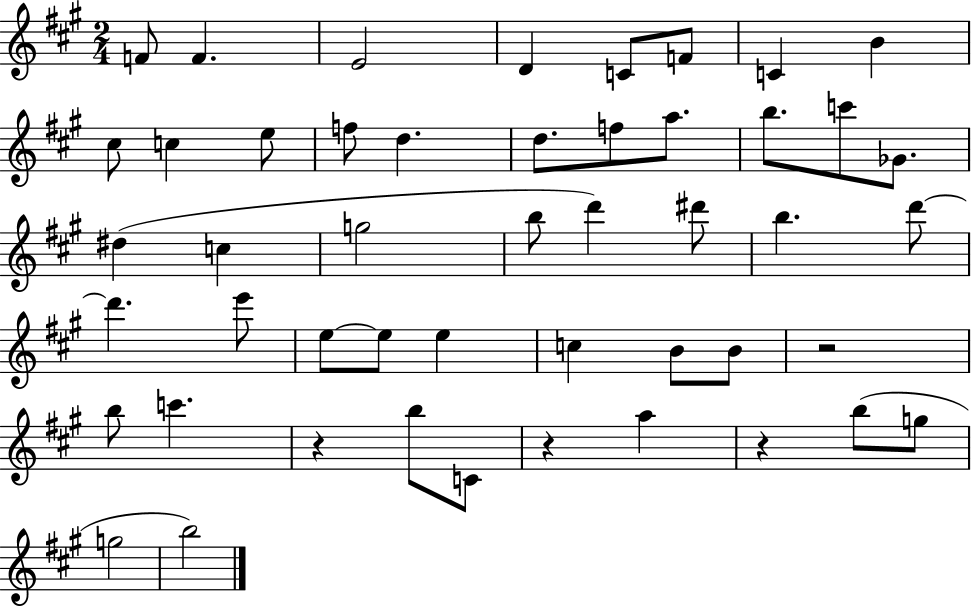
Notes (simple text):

F4/e F4/q. E4/h D4/q C4/e F4/e C4/q B4/q C#5/e C5/q E5/e F5/e D5/q. D5/e. F5/e A5/e. B5/e. C6/e Gb4/e. D#5/q C5/q G5/h B5/e D6/q D#6/e B5/q. D6/e D6/q. E6/e E5/e E5/e E5/q C5/q B4/e B4/e R/h B5/e C6/q. R/q B5/e C4/e R/q A5/q R/q B5/e G5/e G5/h B5/h